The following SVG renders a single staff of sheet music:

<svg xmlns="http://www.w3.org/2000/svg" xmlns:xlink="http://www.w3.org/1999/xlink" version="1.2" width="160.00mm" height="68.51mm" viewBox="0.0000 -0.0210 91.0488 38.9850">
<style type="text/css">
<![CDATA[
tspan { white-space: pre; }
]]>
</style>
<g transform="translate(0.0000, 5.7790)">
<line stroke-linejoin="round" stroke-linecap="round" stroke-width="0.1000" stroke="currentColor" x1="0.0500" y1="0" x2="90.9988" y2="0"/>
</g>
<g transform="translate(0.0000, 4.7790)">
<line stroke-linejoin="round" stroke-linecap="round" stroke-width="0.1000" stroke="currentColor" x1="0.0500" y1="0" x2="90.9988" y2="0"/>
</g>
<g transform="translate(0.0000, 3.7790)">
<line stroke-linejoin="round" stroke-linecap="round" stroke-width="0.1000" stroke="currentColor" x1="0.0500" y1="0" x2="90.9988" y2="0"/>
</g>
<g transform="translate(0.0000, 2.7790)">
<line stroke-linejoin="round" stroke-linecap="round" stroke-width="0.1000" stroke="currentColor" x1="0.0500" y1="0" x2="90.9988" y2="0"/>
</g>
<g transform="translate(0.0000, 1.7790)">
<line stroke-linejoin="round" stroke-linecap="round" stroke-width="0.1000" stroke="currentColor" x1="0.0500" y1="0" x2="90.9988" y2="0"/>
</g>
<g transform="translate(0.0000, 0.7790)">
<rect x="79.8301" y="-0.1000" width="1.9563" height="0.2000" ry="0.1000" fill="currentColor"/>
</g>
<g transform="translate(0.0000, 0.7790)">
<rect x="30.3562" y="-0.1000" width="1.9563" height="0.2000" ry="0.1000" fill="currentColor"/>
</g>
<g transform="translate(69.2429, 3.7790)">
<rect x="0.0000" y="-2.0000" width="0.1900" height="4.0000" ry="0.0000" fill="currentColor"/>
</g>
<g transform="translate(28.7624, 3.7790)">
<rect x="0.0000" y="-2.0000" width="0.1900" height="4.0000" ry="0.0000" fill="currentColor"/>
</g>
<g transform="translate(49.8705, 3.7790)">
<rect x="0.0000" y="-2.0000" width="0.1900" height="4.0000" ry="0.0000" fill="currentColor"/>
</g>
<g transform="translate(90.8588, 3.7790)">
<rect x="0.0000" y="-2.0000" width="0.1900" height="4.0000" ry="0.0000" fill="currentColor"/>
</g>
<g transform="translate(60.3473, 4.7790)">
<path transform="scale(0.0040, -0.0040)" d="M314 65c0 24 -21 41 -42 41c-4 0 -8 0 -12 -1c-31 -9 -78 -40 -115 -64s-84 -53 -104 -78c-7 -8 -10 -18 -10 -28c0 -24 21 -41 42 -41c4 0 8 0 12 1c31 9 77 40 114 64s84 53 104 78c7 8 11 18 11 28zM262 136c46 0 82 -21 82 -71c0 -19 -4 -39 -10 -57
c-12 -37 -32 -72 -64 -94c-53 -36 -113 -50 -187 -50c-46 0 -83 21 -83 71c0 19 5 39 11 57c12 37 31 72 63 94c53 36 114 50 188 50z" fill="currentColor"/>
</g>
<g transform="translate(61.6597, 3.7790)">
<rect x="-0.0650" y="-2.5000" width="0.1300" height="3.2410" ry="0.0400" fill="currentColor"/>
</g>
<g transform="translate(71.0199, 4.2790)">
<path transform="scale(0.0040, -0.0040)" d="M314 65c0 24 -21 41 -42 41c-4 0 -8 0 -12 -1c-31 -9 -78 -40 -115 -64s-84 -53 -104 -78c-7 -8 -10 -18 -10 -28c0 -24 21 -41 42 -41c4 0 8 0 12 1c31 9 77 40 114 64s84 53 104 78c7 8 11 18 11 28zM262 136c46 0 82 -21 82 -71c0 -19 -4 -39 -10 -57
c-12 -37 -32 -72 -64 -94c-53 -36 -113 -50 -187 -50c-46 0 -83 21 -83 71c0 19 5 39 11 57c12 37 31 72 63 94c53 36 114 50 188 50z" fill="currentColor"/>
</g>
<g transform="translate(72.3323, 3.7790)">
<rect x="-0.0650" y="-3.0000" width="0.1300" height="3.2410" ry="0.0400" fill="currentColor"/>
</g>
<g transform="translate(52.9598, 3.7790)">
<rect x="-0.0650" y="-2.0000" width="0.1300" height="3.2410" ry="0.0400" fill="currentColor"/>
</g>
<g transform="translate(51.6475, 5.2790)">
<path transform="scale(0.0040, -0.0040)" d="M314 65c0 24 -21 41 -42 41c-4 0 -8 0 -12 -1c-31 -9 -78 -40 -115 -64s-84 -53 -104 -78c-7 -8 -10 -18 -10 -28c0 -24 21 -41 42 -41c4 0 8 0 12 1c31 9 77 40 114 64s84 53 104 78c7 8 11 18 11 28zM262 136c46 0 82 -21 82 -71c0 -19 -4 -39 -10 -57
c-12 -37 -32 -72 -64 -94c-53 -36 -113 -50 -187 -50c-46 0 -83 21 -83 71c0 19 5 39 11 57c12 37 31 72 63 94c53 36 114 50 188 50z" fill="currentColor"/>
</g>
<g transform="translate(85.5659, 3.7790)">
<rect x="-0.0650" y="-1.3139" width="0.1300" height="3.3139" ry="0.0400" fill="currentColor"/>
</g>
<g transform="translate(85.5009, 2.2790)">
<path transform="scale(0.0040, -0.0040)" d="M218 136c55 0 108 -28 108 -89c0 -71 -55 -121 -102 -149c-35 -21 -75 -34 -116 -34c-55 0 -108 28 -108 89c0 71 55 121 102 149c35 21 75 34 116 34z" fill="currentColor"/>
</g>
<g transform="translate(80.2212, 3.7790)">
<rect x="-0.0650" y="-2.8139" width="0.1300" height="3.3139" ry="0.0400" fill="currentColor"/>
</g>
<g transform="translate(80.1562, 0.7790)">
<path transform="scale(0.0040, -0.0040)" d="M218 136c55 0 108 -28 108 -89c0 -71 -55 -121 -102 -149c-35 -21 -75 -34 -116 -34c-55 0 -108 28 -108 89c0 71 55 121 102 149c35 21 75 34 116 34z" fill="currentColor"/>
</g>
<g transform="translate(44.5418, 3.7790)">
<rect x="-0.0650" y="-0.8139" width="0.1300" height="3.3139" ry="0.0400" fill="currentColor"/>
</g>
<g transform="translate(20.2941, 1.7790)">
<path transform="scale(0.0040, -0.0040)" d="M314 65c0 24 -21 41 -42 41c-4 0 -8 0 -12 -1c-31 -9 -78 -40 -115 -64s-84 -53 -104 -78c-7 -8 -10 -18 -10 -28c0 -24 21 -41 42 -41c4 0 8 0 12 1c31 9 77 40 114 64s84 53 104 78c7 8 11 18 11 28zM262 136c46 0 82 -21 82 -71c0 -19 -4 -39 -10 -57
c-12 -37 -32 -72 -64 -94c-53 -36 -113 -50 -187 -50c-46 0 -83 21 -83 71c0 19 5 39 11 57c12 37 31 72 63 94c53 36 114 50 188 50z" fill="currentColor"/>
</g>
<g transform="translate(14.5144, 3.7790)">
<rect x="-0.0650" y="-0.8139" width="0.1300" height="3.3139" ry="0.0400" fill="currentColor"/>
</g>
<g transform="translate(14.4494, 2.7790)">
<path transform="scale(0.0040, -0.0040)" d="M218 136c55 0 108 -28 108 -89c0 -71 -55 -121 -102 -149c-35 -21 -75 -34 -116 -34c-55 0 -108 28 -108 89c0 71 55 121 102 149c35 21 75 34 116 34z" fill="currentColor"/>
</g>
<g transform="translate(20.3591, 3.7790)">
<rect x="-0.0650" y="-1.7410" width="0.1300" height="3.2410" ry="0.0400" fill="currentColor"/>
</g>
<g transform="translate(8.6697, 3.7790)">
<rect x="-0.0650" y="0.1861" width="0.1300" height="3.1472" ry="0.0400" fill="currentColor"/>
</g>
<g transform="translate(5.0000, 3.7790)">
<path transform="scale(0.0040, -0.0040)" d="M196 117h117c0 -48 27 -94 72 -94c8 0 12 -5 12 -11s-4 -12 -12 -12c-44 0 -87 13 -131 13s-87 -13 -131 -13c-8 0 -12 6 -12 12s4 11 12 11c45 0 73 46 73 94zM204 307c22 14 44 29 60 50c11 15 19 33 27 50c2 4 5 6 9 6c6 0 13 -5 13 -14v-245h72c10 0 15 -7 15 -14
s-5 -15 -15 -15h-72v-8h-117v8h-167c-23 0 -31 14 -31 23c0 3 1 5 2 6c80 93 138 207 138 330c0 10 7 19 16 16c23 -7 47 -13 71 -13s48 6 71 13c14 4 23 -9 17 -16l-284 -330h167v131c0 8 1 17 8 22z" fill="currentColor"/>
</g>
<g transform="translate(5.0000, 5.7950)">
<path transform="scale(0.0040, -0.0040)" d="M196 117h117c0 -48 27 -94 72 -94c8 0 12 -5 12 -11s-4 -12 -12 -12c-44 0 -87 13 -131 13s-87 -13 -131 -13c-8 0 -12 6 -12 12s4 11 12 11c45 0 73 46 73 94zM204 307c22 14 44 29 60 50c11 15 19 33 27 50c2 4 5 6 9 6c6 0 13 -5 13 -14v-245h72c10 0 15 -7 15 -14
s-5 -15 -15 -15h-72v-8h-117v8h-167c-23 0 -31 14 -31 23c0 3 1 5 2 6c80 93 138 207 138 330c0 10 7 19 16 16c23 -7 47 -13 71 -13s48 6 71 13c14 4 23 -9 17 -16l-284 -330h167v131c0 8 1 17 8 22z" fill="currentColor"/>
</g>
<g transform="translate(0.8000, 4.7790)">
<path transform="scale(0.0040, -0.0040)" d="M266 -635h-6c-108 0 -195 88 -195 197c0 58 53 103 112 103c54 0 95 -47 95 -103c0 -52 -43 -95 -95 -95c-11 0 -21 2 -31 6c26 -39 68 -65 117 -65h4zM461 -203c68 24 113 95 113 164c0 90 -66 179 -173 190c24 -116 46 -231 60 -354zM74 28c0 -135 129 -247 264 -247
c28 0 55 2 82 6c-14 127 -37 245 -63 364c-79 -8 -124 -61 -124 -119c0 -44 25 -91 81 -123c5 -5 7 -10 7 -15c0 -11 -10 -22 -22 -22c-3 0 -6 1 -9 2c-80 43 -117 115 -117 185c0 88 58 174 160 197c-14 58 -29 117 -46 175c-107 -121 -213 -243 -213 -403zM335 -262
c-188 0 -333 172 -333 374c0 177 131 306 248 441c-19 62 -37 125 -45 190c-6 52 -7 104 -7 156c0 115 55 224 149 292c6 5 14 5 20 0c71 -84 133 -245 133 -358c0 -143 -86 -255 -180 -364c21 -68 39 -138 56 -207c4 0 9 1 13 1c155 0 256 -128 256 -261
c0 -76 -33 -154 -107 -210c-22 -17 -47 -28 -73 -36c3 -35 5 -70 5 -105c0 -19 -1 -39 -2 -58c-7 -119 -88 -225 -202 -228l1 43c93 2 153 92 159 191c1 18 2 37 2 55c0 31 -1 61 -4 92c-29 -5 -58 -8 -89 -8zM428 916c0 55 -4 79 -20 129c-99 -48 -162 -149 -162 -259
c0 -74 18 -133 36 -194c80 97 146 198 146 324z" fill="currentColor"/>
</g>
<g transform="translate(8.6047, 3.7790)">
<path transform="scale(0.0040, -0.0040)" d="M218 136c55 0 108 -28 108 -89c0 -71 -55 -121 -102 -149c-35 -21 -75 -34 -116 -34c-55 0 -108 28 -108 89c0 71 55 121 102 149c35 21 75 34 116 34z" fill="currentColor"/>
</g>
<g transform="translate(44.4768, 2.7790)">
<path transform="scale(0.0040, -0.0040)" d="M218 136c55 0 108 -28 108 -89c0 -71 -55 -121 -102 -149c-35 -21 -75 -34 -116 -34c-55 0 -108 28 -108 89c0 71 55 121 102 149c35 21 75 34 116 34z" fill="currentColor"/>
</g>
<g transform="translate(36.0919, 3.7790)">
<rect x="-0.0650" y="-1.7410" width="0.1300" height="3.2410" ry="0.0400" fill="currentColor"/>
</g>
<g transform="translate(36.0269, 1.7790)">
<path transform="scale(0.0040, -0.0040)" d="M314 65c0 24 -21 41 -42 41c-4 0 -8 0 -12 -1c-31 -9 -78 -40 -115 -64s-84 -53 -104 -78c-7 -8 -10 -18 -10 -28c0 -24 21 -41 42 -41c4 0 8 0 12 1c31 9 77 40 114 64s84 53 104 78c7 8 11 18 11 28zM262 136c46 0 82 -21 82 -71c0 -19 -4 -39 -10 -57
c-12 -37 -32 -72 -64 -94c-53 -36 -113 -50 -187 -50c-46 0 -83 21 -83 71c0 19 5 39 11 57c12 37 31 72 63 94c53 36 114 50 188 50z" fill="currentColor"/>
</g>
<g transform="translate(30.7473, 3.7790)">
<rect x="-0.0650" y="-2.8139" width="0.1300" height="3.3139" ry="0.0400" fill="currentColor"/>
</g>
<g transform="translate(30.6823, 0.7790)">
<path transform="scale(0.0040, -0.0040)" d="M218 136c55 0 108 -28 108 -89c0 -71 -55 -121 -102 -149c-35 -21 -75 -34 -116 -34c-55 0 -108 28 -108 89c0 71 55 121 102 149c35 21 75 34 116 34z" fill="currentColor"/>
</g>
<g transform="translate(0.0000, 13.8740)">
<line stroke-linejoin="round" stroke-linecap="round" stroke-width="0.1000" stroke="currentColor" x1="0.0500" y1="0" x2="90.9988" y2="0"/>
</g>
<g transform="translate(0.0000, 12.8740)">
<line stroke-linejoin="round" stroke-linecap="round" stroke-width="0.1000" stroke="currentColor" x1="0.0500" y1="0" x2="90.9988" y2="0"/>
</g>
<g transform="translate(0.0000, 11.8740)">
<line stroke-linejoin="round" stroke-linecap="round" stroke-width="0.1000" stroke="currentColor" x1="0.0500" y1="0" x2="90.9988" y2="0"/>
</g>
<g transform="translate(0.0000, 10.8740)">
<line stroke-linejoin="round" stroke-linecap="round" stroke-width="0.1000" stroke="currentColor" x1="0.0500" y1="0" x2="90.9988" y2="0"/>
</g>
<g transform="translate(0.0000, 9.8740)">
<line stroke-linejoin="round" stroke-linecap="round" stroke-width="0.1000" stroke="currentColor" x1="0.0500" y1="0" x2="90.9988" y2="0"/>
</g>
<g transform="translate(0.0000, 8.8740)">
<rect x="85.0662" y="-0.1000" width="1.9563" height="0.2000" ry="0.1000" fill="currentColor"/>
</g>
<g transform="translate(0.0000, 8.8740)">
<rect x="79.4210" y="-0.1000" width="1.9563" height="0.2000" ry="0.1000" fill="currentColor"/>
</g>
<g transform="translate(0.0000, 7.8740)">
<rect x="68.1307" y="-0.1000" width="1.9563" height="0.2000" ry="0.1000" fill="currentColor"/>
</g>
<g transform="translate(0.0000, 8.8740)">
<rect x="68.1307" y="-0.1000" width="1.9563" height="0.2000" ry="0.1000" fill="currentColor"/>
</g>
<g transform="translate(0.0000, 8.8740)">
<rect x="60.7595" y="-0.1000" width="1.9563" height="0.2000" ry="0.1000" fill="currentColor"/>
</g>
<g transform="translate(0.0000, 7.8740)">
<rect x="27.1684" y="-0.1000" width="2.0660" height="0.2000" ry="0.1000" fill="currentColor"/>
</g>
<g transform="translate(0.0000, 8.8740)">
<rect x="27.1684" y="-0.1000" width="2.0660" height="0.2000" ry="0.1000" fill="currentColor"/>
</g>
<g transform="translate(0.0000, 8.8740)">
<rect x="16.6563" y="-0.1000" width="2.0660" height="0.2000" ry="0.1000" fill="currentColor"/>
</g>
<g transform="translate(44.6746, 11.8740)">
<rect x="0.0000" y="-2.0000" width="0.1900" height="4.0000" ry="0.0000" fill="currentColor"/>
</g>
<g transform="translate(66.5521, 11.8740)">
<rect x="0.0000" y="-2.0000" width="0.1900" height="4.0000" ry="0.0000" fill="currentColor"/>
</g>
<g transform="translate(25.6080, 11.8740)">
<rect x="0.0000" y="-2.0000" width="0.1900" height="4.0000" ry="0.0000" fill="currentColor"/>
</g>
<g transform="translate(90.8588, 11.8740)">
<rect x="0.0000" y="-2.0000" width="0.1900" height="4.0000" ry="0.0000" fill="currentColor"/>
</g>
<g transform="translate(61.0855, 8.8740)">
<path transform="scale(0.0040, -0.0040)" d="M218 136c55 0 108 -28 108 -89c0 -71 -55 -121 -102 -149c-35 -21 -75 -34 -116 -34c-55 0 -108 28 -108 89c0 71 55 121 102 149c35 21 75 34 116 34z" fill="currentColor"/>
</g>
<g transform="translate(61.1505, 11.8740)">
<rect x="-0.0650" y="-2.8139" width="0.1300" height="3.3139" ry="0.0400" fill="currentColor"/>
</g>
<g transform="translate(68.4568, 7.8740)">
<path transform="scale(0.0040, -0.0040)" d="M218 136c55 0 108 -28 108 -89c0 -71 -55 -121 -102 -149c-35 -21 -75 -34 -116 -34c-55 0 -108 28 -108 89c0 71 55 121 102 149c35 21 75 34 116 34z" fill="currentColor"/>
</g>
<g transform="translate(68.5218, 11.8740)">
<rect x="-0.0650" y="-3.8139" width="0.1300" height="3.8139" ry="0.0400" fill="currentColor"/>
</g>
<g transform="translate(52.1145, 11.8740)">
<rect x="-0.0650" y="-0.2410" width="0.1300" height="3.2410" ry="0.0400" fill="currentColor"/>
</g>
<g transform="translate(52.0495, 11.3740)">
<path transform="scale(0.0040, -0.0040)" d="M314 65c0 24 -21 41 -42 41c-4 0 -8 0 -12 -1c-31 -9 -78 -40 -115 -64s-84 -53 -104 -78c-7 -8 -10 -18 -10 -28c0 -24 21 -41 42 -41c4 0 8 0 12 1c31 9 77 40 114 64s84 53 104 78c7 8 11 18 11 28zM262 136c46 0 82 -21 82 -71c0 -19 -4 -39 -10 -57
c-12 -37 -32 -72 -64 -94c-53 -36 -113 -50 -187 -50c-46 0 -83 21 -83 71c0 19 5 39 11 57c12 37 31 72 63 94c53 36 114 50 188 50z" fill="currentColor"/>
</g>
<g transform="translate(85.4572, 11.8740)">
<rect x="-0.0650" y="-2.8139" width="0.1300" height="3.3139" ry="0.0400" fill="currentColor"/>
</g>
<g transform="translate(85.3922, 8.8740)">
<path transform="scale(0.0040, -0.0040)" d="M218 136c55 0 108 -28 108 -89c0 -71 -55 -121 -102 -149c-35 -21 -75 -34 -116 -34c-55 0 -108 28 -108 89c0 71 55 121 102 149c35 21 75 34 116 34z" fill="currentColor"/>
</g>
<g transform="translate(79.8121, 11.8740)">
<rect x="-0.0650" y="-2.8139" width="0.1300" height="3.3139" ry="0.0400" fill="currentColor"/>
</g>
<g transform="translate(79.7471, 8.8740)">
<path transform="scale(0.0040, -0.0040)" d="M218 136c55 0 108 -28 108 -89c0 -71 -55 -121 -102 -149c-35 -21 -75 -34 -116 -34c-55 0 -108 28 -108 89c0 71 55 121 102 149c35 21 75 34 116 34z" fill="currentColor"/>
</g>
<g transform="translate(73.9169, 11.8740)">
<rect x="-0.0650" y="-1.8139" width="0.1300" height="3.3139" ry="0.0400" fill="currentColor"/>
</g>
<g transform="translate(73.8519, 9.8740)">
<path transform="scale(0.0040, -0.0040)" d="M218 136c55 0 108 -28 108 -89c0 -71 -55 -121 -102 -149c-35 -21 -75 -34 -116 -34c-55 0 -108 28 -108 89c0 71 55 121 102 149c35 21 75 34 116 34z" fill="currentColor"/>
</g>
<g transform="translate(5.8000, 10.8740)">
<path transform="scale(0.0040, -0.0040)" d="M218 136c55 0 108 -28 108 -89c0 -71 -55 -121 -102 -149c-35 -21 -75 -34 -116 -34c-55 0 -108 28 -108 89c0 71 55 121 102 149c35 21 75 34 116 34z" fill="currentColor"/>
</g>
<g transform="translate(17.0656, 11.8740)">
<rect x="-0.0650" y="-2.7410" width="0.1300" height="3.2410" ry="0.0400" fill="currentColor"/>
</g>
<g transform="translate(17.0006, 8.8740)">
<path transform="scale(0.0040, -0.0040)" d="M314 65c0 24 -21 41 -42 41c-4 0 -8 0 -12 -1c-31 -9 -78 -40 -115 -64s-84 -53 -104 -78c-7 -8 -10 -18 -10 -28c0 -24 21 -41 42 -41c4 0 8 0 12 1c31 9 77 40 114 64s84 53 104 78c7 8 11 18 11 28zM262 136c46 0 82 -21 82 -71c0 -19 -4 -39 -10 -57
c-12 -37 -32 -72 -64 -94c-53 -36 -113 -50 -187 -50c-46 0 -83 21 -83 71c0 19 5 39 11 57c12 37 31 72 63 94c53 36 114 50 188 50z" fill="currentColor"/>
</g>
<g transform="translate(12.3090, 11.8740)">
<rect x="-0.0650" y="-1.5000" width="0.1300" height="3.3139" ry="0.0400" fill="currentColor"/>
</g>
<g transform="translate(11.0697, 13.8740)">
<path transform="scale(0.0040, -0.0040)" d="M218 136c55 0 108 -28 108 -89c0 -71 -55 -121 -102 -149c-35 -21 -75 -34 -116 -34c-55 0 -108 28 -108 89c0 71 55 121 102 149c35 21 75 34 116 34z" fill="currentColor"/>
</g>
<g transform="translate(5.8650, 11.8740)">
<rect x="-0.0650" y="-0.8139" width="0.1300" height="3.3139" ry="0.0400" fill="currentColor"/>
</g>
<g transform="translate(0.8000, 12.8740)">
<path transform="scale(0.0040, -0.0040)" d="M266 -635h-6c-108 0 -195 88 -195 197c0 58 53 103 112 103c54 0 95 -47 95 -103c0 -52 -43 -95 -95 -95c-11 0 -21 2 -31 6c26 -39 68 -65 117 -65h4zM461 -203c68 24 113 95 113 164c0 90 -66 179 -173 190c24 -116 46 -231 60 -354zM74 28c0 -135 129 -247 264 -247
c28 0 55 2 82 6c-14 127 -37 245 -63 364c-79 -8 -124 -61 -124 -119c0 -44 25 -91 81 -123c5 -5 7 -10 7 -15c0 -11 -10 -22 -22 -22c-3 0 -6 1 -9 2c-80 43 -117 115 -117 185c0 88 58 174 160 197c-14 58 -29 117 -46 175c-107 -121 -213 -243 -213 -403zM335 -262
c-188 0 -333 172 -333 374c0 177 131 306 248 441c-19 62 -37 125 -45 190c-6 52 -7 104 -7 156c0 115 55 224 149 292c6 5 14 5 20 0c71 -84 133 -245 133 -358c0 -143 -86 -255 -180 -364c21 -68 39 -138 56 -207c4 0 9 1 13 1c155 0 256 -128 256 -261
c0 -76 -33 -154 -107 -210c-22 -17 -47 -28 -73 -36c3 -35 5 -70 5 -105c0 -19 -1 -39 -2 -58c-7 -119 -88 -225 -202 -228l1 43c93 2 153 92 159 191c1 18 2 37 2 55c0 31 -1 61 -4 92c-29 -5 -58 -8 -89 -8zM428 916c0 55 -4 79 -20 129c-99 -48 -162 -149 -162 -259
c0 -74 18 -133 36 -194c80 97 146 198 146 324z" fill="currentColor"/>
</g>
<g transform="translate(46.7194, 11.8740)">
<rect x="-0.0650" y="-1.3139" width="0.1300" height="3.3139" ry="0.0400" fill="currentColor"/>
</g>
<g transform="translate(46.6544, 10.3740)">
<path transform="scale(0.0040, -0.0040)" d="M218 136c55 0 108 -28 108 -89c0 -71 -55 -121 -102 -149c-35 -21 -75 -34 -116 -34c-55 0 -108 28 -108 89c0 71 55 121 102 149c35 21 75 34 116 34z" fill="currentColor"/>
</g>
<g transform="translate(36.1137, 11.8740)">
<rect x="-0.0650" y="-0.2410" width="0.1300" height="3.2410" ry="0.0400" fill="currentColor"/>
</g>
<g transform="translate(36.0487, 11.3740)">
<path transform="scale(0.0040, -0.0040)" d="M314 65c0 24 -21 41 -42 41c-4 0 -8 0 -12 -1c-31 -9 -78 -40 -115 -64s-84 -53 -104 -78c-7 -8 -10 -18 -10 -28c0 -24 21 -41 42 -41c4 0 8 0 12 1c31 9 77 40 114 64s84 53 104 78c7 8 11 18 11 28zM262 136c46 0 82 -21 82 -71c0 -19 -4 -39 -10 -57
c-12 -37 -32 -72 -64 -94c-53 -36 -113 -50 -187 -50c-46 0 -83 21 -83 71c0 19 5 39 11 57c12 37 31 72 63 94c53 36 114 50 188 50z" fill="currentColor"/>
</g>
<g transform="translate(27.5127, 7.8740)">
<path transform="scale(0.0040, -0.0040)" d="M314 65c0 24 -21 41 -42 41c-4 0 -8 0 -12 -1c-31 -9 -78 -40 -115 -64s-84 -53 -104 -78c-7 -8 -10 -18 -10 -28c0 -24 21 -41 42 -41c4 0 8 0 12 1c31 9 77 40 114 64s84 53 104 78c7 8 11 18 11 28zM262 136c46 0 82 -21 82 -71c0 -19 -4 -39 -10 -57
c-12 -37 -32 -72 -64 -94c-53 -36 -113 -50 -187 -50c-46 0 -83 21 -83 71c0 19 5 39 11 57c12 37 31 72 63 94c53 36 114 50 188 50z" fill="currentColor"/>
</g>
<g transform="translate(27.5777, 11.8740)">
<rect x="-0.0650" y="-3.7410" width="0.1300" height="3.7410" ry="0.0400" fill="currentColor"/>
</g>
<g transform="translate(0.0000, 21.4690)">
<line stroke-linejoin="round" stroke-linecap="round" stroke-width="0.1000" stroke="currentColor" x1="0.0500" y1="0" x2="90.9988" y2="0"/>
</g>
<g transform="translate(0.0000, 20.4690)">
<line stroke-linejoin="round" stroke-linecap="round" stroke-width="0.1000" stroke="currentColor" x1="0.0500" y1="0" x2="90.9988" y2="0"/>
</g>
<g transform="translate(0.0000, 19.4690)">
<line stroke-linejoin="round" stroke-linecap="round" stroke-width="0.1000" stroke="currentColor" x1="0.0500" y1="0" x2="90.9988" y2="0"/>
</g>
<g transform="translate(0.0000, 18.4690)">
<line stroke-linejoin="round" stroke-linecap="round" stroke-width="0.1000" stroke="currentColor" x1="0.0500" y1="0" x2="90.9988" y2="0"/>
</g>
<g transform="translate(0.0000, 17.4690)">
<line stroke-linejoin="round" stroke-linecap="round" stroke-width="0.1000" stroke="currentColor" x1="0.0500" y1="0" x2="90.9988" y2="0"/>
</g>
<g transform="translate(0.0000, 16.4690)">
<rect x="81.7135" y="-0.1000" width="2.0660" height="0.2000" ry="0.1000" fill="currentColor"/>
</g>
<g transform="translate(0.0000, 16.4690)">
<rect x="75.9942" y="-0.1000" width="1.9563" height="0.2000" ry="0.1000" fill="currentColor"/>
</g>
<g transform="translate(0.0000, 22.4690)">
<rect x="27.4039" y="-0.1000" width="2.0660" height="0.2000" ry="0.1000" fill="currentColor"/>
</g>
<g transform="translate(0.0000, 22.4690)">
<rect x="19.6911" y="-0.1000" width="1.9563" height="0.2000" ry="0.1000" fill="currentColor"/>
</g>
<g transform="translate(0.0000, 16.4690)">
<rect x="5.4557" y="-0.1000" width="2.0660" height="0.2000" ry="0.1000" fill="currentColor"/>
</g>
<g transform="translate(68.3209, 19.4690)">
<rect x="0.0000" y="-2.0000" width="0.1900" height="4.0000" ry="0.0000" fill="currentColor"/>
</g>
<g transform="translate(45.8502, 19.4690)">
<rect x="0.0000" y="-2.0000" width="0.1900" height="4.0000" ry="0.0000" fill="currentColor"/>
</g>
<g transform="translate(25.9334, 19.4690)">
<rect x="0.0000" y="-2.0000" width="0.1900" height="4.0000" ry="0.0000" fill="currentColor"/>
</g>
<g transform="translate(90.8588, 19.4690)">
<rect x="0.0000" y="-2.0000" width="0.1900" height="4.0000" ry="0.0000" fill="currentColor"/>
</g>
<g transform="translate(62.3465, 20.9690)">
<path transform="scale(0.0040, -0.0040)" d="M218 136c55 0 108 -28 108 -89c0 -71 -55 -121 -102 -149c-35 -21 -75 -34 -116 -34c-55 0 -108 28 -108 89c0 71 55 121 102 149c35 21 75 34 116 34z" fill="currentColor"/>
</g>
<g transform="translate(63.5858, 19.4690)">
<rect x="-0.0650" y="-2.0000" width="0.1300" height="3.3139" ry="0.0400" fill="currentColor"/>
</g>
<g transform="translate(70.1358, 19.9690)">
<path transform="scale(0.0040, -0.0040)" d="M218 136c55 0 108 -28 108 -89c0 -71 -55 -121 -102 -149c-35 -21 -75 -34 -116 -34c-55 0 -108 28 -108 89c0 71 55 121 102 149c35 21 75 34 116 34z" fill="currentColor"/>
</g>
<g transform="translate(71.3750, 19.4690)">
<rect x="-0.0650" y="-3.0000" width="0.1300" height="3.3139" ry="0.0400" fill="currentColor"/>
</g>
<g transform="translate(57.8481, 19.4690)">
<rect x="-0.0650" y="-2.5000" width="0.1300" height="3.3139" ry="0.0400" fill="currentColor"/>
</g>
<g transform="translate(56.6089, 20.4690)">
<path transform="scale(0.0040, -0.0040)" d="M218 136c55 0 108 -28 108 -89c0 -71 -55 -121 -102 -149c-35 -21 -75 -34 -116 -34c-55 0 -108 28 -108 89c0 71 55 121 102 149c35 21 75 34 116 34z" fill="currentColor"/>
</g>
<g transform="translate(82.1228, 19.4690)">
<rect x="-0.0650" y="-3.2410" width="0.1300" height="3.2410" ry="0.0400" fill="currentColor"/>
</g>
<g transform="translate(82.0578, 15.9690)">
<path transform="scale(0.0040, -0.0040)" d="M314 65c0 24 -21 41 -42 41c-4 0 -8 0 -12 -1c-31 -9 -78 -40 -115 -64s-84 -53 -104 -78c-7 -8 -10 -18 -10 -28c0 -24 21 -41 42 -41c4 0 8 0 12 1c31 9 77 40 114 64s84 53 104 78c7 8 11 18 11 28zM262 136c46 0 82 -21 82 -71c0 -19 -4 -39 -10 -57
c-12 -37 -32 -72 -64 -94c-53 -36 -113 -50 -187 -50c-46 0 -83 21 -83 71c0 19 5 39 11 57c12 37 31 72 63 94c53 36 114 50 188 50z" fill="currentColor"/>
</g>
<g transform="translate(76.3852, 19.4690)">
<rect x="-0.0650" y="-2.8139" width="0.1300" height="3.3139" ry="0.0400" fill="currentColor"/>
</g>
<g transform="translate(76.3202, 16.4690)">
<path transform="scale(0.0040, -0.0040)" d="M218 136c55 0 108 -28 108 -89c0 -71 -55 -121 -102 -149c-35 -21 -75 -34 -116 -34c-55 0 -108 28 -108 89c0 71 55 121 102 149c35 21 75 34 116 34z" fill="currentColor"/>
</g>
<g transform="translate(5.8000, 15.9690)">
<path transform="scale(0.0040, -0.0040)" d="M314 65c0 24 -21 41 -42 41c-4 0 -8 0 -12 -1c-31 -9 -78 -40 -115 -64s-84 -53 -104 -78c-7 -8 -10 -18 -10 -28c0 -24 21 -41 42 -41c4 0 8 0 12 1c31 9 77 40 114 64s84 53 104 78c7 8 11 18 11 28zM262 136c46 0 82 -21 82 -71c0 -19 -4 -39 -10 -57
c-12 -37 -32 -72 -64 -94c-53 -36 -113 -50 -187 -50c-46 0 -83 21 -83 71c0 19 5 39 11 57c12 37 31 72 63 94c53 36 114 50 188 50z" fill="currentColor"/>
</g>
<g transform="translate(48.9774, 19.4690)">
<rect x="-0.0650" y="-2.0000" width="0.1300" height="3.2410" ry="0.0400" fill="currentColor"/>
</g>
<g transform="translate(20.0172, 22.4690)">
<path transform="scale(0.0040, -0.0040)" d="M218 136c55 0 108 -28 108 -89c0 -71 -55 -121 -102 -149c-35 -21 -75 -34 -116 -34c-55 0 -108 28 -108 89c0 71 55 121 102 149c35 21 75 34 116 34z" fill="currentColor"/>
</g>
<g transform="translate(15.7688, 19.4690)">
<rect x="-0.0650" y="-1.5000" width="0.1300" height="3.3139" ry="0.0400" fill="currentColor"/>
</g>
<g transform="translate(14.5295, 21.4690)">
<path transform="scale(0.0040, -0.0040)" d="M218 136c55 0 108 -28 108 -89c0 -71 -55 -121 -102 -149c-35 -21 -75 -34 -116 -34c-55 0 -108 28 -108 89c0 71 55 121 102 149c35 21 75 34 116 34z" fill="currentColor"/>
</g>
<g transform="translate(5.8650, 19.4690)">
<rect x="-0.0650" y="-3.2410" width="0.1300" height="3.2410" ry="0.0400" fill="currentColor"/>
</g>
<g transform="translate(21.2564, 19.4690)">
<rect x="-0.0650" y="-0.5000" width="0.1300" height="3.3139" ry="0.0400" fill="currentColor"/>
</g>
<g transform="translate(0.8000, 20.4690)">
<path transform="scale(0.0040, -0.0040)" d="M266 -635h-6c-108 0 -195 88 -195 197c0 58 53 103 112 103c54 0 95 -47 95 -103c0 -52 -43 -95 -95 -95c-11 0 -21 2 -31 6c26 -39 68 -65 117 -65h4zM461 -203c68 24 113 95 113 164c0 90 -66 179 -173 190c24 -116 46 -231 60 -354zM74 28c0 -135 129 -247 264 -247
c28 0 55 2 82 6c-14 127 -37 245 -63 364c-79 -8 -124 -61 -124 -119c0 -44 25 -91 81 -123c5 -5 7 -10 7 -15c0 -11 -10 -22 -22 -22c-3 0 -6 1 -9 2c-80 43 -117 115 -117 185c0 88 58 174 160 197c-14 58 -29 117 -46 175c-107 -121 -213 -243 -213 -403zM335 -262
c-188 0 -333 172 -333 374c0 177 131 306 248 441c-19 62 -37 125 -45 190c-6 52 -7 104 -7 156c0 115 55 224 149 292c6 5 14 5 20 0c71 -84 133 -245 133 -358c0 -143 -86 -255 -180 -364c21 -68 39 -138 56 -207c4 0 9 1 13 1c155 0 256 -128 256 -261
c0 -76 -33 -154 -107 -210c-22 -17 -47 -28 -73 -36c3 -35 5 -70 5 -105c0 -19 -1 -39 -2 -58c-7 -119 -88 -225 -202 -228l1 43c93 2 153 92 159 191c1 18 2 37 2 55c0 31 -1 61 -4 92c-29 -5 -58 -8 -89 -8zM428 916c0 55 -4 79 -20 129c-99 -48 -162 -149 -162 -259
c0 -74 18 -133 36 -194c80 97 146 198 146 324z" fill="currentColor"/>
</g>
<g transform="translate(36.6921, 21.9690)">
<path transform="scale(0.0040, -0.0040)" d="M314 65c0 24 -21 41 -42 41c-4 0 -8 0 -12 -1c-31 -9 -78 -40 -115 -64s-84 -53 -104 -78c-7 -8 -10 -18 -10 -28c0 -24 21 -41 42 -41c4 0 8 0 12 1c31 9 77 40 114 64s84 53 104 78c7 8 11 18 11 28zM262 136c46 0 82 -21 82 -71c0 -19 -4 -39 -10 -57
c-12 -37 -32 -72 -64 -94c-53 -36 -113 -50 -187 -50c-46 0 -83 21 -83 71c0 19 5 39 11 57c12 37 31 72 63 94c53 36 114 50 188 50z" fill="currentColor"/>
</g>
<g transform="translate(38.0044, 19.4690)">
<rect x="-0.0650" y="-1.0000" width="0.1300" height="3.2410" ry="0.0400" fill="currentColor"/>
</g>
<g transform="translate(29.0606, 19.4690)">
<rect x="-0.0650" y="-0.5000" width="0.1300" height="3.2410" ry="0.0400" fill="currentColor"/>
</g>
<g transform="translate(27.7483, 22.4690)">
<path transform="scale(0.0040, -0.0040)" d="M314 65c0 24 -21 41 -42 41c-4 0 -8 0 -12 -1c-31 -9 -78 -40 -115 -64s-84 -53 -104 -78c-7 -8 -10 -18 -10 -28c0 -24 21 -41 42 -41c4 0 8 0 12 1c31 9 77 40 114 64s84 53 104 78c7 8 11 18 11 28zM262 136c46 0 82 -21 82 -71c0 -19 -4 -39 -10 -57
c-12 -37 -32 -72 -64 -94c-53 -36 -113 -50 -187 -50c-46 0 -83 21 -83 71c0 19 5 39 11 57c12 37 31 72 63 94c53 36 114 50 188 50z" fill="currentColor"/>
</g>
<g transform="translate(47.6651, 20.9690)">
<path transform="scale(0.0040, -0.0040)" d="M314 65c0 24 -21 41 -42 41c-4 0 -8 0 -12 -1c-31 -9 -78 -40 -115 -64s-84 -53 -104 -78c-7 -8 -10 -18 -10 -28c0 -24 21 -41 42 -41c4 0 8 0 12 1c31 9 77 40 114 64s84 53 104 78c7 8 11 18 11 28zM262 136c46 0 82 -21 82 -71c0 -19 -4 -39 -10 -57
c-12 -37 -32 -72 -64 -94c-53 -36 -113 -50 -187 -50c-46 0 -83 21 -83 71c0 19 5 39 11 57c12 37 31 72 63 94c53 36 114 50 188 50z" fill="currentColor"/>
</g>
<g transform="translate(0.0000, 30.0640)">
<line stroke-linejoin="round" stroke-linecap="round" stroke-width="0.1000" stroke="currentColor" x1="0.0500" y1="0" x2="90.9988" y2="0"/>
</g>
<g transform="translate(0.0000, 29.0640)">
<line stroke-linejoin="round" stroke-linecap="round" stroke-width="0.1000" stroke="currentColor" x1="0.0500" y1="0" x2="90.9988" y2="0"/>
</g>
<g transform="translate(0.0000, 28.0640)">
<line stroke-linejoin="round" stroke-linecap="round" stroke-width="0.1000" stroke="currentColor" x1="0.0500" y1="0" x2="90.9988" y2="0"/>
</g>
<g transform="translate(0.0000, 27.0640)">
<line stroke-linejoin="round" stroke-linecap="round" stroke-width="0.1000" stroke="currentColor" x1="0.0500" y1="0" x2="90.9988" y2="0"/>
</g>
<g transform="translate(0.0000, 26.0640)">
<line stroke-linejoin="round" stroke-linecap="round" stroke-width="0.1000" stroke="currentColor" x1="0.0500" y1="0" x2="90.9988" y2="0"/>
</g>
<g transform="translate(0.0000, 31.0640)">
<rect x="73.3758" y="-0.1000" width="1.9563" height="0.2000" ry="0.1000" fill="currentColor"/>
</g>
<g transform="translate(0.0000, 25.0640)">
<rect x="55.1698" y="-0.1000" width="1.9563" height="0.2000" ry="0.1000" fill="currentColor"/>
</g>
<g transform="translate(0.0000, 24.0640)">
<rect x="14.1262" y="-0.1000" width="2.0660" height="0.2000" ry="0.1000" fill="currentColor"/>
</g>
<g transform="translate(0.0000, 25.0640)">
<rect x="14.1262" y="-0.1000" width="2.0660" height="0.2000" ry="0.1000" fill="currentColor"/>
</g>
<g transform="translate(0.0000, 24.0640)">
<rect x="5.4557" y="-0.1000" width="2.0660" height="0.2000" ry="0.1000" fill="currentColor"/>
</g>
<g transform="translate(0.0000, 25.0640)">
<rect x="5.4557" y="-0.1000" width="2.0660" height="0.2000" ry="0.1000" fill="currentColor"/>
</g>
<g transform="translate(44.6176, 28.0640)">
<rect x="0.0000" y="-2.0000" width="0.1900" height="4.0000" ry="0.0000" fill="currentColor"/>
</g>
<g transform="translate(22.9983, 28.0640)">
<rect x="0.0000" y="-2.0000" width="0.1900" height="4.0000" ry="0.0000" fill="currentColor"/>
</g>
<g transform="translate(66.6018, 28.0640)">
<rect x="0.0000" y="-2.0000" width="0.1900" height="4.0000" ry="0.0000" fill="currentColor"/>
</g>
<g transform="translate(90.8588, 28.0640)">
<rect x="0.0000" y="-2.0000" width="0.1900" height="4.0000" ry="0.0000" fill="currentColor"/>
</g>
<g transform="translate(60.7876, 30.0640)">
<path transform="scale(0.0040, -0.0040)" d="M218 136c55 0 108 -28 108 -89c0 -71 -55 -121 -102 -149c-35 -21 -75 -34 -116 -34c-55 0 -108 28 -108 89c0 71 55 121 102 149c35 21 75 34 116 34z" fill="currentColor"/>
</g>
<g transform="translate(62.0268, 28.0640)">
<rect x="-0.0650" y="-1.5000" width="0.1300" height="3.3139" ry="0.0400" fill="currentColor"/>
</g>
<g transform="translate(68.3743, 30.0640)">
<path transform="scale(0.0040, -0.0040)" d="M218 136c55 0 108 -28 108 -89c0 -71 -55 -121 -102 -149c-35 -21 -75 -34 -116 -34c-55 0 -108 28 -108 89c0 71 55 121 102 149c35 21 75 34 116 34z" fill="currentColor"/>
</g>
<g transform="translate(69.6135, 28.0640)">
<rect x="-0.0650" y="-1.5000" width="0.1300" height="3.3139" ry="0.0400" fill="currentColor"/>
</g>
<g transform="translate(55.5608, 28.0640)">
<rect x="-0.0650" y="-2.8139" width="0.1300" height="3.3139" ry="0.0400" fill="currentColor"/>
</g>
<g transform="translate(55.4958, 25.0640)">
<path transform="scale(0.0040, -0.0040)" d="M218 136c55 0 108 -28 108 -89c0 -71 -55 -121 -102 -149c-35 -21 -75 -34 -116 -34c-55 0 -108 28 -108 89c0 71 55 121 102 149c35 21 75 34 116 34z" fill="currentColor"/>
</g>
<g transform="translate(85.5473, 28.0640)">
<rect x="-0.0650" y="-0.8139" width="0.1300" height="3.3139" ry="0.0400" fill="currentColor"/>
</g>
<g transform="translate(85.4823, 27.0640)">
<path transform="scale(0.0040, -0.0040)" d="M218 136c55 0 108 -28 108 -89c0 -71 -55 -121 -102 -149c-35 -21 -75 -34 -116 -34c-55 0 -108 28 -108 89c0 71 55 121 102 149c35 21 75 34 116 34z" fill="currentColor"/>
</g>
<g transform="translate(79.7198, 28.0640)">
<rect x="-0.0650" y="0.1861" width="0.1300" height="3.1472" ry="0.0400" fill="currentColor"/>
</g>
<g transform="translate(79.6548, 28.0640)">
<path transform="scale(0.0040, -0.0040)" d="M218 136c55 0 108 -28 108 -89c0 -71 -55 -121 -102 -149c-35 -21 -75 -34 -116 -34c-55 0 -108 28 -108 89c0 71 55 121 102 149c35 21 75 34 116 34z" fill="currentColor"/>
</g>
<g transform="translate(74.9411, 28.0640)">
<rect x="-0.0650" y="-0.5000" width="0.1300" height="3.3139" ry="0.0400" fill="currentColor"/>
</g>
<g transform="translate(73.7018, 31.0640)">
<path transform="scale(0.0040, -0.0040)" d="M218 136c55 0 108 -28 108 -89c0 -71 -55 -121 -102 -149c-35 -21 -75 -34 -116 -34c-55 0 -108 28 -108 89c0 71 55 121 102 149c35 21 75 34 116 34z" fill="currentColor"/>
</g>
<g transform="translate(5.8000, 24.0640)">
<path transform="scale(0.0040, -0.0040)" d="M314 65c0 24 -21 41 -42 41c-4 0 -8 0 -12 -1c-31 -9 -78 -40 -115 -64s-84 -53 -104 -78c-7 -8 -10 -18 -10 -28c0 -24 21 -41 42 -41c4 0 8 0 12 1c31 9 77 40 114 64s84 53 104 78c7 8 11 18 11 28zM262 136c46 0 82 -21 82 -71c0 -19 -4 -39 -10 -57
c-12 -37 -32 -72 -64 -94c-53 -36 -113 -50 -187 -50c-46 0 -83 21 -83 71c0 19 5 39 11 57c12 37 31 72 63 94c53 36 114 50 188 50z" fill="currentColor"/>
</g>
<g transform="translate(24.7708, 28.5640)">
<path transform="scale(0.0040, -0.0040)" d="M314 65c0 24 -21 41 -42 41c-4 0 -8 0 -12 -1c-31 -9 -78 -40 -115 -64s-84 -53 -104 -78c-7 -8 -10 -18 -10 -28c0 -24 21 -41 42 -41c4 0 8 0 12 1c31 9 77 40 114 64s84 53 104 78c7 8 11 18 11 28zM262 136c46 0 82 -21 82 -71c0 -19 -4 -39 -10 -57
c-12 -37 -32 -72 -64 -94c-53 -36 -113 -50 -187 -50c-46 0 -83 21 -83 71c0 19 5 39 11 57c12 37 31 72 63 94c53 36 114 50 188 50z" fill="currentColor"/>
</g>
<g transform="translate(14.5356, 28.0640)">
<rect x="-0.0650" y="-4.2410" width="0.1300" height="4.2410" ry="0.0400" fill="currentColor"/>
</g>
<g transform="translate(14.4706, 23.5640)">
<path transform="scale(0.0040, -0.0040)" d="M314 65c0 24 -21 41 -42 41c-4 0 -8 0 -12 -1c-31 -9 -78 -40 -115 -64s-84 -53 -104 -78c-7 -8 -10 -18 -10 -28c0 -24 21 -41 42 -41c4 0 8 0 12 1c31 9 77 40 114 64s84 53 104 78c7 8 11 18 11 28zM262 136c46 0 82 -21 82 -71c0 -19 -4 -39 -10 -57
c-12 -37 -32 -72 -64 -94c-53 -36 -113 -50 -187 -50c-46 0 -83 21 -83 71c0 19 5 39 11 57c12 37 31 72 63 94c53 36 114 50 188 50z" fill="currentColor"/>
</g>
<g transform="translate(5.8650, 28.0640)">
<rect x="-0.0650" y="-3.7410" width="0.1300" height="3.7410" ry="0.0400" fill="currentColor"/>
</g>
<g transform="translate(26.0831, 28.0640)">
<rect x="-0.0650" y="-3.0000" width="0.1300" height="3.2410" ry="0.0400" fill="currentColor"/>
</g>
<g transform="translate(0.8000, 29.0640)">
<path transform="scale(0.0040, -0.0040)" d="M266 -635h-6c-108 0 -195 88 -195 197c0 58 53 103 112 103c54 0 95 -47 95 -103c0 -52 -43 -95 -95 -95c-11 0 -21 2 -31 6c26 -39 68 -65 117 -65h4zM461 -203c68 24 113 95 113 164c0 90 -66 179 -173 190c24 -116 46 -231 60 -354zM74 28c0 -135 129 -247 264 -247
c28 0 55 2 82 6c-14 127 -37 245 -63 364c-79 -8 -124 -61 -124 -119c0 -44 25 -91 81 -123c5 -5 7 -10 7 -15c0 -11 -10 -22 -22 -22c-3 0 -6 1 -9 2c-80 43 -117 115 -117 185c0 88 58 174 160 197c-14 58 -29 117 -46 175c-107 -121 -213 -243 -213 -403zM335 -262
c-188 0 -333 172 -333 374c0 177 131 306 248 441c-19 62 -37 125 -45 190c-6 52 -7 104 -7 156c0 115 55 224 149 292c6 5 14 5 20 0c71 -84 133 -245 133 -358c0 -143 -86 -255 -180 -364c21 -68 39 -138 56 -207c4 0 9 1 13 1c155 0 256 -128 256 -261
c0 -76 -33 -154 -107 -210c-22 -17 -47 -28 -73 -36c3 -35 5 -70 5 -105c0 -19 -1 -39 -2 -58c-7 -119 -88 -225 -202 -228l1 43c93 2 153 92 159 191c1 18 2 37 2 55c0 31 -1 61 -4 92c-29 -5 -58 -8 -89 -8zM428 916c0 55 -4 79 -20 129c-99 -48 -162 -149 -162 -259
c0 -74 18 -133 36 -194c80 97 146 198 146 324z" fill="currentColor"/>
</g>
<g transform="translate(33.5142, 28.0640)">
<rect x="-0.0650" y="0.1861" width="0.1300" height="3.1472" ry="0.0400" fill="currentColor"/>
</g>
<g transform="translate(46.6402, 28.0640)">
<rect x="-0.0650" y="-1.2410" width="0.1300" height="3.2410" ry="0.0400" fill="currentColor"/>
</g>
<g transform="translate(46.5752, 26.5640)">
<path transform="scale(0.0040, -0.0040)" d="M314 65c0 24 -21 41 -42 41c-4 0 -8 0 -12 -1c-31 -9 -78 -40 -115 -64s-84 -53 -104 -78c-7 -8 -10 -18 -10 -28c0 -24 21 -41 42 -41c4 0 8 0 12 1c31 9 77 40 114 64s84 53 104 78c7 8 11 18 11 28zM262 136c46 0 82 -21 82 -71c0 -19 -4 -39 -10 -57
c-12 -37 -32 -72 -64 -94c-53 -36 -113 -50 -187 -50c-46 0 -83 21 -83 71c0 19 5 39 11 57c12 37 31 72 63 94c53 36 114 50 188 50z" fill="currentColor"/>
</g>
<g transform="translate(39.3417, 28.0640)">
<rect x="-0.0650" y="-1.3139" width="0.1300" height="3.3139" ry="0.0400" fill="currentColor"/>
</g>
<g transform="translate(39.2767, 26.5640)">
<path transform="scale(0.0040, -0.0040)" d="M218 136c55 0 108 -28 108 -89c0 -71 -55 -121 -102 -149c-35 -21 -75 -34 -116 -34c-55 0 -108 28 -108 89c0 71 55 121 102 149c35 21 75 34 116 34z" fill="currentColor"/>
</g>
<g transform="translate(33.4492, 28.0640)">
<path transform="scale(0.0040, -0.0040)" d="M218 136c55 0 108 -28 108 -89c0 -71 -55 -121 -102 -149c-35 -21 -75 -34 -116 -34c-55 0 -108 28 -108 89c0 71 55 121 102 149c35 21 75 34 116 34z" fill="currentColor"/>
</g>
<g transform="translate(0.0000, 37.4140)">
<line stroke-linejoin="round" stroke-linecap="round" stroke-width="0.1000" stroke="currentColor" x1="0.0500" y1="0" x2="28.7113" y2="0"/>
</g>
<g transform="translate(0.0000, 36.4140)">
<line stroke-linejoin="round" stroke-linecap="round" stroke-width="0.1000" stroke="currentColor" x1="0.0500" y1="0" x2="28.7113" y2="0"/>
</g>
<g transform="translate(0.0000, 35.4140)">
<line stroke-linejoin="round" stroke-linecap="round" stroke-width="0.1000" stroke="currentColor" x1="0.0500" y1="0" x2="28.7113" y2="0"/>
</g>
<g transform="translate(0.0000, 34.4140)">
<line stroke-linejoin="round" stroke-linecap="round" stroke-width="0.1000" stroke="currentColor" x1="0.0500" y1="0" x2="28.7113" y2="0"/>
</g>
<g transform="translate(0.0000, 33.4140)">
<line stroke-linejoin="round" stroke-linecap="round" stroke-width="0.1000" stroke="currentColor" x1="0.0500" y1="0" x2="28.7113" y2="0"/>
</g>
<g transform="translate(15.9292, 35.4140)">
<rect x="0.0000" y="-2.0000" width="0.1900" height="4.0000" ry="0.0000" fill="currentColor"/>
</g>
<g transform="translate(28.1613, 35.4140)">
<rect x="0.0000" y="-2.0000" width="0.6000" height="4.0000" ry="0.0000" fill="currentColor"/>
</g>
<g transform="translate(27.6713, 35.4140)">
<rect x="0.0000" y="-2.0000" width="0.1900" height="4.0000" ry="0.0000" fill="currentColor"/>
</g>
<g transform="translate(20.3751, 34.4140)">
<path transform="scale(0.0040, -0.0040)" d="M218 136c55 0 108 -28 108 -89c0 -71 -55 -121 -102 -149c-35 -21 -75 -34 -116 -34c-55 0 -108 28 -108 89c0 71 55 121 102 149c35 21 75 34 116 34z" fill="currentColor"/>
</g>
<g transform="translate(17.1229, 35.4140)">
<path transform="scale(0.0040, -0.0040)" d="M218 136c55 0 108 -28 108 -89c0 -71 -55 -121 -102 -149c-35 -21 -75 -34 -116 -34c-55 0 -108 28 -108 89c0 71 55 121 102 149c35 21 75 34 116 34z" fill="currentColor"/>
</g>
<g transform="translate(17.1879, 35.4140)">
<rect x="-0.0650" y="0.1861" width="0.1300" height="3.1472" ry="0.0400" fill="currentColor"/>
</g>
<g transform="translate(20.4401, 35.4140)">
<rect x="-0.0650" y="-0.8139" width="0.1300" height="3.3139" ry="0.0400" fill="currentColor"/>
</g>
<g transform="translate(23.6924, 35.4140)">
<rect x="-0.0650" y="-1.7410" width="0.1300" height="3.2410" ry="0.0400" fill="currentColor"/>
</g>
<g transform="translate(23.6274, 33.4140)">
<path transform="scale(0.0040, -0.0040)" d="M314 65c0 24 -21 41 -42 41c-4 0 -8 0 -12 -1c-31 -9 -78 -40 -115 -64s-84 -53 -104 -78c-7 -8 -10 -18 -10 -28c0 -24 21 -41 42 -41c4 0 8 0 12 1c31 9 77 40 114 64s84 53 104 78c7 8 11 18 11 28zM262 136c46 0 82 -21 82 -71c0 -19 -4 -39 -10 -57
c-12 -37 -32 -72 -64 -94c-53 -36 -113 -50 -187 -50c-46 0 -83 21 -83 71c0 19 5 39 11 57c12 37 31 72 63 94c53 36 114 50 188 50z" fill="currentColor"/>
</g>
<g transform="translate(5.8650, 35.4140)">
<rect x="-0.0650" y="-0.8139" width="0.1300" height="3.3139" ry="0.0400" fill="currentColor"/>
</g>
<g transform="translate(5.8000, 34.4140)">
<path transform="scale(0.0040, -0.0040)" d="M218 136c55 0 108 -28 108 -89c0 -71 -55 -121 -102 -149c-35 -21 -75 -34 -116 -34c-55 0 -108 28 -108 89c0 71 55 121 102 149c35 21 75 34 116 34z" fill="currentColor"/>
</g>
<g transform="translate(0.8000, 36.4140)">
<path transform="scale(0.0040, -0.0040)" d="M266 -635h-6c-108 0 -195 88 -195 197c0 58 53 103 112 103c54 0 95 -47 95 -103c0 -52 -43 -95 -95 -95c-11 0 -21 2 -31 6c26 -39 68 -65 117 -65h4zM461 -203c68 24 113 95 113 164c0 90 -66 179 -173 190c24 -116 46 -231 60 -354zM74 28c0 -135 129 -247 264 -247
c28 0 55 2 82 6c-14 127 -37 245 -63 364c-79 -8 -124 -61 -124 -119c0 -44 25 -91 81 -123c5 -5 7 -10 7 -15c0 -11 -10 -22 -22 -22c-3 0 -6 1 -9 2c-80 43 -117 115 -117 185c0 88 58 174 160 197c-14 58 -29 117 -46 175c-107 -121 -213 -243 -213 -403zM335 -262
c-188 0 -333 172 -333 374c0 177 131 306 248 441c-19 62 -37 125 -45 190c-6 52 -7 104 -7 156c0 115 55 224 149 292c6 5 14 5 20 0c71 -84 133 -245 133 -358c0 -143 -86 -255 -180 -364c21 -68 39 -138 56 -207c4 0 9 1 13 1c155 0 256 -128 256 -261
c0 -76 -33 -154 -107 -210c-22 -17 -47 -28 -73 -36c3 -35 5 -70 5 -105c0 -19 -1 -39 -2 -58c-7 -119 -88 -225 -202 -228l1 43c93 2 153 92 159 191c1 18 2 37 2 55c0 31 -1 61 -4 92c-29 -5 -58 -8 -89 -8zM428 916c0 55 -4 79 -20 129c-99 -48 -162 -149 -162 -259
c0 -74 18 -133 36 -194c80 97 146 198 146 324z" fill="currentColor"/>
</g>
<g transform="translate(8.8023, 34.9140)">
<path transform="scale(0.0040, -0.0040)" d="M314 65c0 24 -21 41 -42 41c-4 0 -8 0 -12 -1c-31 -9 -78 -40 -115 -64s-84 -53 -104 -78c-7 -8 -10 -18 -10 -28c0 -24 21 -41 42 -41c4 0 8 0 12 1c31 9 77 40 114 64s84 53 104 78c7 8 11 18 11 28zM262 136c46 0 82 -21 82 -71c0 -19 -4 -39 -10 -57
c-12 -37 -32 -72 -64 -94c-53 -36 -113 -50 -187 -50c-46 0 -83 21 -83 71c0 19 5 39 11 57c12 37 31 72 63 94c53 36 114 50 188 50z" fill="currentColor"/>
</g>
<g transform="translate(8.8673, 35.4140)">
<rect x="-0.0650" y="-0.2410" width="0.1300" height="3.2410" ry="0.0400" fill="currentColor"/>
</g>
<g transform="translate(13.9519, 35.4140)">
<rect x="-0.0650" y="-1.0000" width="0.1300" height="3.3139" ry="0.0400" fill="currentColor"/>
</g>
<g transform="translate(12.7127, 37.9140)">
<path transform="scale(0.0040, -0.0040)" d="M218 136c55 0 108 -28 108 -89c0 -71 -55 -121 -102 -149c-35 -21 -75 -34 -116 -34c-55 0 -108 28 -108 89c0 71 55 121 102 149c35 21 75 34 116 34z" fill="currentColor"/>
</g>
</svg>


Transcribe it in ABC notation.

X:1
T:
M:4/4
L:1/8
K:C
B2 d2 f4 | a2 f4 d2 | F4 G4 | A4 a2 e2 |
d2 E2 a4 | c'4 c4 | e2 c4 a2 | c'2 f2 a2 a2 |
b4 E2 C2 | C4 D4 | F4 G2 F2 | A2 a2 b4 |
c'4 d'4 | A4 B2 e2 | e4 a2 E2 | E2 C2 B2 d2 |
d2 c4 D2 | B2 d2 f4 |]